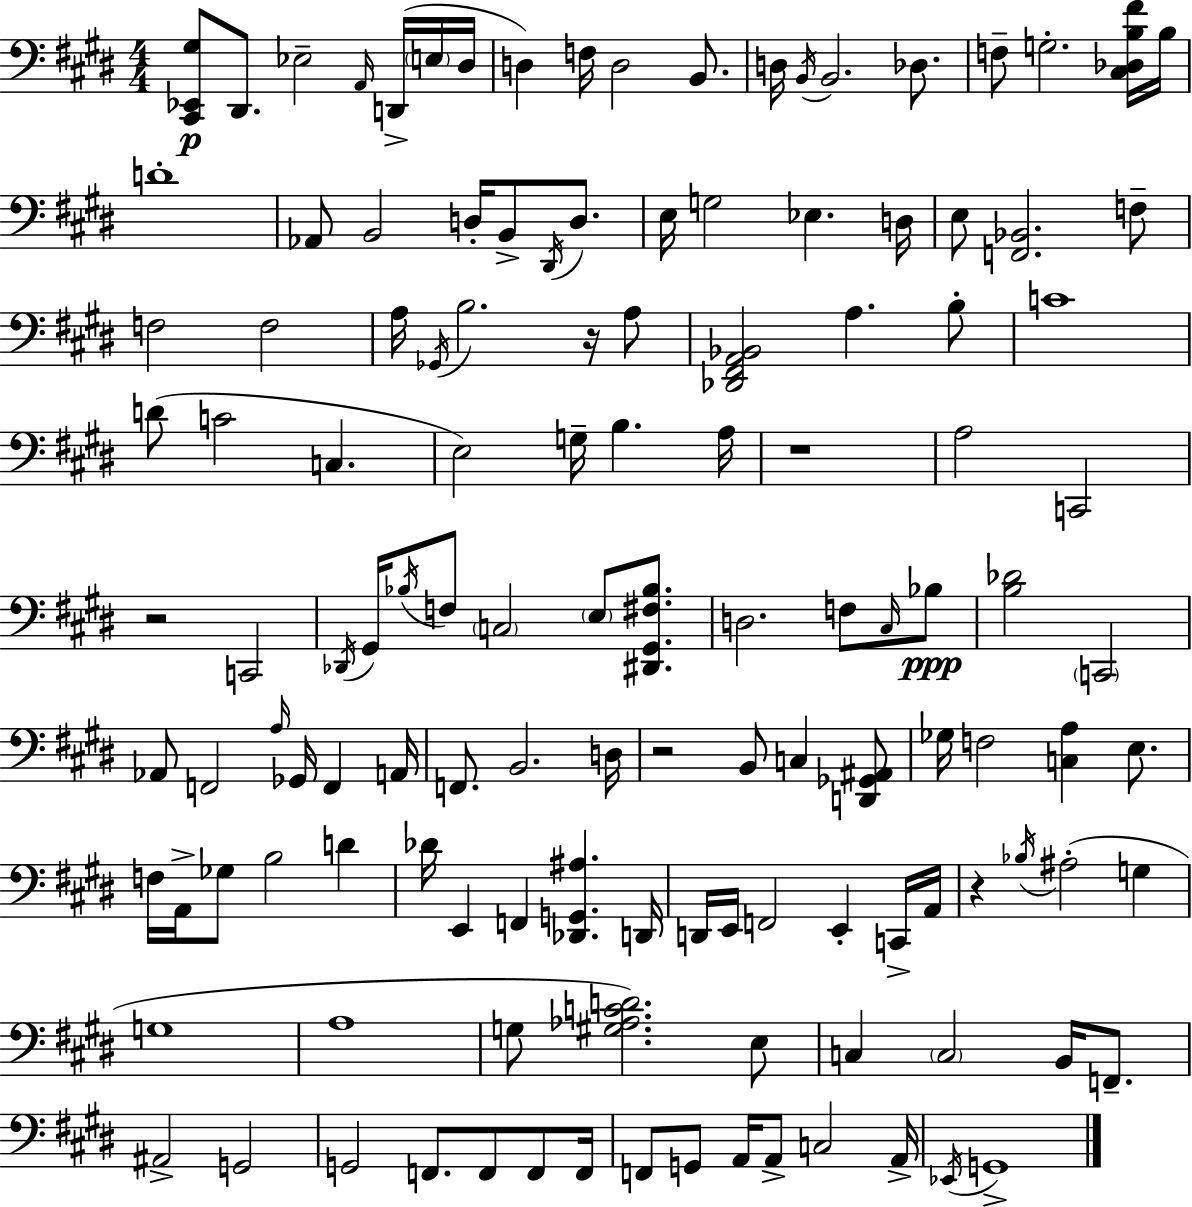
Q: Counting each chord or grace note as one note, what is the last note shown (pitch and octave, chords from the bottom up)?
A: G2